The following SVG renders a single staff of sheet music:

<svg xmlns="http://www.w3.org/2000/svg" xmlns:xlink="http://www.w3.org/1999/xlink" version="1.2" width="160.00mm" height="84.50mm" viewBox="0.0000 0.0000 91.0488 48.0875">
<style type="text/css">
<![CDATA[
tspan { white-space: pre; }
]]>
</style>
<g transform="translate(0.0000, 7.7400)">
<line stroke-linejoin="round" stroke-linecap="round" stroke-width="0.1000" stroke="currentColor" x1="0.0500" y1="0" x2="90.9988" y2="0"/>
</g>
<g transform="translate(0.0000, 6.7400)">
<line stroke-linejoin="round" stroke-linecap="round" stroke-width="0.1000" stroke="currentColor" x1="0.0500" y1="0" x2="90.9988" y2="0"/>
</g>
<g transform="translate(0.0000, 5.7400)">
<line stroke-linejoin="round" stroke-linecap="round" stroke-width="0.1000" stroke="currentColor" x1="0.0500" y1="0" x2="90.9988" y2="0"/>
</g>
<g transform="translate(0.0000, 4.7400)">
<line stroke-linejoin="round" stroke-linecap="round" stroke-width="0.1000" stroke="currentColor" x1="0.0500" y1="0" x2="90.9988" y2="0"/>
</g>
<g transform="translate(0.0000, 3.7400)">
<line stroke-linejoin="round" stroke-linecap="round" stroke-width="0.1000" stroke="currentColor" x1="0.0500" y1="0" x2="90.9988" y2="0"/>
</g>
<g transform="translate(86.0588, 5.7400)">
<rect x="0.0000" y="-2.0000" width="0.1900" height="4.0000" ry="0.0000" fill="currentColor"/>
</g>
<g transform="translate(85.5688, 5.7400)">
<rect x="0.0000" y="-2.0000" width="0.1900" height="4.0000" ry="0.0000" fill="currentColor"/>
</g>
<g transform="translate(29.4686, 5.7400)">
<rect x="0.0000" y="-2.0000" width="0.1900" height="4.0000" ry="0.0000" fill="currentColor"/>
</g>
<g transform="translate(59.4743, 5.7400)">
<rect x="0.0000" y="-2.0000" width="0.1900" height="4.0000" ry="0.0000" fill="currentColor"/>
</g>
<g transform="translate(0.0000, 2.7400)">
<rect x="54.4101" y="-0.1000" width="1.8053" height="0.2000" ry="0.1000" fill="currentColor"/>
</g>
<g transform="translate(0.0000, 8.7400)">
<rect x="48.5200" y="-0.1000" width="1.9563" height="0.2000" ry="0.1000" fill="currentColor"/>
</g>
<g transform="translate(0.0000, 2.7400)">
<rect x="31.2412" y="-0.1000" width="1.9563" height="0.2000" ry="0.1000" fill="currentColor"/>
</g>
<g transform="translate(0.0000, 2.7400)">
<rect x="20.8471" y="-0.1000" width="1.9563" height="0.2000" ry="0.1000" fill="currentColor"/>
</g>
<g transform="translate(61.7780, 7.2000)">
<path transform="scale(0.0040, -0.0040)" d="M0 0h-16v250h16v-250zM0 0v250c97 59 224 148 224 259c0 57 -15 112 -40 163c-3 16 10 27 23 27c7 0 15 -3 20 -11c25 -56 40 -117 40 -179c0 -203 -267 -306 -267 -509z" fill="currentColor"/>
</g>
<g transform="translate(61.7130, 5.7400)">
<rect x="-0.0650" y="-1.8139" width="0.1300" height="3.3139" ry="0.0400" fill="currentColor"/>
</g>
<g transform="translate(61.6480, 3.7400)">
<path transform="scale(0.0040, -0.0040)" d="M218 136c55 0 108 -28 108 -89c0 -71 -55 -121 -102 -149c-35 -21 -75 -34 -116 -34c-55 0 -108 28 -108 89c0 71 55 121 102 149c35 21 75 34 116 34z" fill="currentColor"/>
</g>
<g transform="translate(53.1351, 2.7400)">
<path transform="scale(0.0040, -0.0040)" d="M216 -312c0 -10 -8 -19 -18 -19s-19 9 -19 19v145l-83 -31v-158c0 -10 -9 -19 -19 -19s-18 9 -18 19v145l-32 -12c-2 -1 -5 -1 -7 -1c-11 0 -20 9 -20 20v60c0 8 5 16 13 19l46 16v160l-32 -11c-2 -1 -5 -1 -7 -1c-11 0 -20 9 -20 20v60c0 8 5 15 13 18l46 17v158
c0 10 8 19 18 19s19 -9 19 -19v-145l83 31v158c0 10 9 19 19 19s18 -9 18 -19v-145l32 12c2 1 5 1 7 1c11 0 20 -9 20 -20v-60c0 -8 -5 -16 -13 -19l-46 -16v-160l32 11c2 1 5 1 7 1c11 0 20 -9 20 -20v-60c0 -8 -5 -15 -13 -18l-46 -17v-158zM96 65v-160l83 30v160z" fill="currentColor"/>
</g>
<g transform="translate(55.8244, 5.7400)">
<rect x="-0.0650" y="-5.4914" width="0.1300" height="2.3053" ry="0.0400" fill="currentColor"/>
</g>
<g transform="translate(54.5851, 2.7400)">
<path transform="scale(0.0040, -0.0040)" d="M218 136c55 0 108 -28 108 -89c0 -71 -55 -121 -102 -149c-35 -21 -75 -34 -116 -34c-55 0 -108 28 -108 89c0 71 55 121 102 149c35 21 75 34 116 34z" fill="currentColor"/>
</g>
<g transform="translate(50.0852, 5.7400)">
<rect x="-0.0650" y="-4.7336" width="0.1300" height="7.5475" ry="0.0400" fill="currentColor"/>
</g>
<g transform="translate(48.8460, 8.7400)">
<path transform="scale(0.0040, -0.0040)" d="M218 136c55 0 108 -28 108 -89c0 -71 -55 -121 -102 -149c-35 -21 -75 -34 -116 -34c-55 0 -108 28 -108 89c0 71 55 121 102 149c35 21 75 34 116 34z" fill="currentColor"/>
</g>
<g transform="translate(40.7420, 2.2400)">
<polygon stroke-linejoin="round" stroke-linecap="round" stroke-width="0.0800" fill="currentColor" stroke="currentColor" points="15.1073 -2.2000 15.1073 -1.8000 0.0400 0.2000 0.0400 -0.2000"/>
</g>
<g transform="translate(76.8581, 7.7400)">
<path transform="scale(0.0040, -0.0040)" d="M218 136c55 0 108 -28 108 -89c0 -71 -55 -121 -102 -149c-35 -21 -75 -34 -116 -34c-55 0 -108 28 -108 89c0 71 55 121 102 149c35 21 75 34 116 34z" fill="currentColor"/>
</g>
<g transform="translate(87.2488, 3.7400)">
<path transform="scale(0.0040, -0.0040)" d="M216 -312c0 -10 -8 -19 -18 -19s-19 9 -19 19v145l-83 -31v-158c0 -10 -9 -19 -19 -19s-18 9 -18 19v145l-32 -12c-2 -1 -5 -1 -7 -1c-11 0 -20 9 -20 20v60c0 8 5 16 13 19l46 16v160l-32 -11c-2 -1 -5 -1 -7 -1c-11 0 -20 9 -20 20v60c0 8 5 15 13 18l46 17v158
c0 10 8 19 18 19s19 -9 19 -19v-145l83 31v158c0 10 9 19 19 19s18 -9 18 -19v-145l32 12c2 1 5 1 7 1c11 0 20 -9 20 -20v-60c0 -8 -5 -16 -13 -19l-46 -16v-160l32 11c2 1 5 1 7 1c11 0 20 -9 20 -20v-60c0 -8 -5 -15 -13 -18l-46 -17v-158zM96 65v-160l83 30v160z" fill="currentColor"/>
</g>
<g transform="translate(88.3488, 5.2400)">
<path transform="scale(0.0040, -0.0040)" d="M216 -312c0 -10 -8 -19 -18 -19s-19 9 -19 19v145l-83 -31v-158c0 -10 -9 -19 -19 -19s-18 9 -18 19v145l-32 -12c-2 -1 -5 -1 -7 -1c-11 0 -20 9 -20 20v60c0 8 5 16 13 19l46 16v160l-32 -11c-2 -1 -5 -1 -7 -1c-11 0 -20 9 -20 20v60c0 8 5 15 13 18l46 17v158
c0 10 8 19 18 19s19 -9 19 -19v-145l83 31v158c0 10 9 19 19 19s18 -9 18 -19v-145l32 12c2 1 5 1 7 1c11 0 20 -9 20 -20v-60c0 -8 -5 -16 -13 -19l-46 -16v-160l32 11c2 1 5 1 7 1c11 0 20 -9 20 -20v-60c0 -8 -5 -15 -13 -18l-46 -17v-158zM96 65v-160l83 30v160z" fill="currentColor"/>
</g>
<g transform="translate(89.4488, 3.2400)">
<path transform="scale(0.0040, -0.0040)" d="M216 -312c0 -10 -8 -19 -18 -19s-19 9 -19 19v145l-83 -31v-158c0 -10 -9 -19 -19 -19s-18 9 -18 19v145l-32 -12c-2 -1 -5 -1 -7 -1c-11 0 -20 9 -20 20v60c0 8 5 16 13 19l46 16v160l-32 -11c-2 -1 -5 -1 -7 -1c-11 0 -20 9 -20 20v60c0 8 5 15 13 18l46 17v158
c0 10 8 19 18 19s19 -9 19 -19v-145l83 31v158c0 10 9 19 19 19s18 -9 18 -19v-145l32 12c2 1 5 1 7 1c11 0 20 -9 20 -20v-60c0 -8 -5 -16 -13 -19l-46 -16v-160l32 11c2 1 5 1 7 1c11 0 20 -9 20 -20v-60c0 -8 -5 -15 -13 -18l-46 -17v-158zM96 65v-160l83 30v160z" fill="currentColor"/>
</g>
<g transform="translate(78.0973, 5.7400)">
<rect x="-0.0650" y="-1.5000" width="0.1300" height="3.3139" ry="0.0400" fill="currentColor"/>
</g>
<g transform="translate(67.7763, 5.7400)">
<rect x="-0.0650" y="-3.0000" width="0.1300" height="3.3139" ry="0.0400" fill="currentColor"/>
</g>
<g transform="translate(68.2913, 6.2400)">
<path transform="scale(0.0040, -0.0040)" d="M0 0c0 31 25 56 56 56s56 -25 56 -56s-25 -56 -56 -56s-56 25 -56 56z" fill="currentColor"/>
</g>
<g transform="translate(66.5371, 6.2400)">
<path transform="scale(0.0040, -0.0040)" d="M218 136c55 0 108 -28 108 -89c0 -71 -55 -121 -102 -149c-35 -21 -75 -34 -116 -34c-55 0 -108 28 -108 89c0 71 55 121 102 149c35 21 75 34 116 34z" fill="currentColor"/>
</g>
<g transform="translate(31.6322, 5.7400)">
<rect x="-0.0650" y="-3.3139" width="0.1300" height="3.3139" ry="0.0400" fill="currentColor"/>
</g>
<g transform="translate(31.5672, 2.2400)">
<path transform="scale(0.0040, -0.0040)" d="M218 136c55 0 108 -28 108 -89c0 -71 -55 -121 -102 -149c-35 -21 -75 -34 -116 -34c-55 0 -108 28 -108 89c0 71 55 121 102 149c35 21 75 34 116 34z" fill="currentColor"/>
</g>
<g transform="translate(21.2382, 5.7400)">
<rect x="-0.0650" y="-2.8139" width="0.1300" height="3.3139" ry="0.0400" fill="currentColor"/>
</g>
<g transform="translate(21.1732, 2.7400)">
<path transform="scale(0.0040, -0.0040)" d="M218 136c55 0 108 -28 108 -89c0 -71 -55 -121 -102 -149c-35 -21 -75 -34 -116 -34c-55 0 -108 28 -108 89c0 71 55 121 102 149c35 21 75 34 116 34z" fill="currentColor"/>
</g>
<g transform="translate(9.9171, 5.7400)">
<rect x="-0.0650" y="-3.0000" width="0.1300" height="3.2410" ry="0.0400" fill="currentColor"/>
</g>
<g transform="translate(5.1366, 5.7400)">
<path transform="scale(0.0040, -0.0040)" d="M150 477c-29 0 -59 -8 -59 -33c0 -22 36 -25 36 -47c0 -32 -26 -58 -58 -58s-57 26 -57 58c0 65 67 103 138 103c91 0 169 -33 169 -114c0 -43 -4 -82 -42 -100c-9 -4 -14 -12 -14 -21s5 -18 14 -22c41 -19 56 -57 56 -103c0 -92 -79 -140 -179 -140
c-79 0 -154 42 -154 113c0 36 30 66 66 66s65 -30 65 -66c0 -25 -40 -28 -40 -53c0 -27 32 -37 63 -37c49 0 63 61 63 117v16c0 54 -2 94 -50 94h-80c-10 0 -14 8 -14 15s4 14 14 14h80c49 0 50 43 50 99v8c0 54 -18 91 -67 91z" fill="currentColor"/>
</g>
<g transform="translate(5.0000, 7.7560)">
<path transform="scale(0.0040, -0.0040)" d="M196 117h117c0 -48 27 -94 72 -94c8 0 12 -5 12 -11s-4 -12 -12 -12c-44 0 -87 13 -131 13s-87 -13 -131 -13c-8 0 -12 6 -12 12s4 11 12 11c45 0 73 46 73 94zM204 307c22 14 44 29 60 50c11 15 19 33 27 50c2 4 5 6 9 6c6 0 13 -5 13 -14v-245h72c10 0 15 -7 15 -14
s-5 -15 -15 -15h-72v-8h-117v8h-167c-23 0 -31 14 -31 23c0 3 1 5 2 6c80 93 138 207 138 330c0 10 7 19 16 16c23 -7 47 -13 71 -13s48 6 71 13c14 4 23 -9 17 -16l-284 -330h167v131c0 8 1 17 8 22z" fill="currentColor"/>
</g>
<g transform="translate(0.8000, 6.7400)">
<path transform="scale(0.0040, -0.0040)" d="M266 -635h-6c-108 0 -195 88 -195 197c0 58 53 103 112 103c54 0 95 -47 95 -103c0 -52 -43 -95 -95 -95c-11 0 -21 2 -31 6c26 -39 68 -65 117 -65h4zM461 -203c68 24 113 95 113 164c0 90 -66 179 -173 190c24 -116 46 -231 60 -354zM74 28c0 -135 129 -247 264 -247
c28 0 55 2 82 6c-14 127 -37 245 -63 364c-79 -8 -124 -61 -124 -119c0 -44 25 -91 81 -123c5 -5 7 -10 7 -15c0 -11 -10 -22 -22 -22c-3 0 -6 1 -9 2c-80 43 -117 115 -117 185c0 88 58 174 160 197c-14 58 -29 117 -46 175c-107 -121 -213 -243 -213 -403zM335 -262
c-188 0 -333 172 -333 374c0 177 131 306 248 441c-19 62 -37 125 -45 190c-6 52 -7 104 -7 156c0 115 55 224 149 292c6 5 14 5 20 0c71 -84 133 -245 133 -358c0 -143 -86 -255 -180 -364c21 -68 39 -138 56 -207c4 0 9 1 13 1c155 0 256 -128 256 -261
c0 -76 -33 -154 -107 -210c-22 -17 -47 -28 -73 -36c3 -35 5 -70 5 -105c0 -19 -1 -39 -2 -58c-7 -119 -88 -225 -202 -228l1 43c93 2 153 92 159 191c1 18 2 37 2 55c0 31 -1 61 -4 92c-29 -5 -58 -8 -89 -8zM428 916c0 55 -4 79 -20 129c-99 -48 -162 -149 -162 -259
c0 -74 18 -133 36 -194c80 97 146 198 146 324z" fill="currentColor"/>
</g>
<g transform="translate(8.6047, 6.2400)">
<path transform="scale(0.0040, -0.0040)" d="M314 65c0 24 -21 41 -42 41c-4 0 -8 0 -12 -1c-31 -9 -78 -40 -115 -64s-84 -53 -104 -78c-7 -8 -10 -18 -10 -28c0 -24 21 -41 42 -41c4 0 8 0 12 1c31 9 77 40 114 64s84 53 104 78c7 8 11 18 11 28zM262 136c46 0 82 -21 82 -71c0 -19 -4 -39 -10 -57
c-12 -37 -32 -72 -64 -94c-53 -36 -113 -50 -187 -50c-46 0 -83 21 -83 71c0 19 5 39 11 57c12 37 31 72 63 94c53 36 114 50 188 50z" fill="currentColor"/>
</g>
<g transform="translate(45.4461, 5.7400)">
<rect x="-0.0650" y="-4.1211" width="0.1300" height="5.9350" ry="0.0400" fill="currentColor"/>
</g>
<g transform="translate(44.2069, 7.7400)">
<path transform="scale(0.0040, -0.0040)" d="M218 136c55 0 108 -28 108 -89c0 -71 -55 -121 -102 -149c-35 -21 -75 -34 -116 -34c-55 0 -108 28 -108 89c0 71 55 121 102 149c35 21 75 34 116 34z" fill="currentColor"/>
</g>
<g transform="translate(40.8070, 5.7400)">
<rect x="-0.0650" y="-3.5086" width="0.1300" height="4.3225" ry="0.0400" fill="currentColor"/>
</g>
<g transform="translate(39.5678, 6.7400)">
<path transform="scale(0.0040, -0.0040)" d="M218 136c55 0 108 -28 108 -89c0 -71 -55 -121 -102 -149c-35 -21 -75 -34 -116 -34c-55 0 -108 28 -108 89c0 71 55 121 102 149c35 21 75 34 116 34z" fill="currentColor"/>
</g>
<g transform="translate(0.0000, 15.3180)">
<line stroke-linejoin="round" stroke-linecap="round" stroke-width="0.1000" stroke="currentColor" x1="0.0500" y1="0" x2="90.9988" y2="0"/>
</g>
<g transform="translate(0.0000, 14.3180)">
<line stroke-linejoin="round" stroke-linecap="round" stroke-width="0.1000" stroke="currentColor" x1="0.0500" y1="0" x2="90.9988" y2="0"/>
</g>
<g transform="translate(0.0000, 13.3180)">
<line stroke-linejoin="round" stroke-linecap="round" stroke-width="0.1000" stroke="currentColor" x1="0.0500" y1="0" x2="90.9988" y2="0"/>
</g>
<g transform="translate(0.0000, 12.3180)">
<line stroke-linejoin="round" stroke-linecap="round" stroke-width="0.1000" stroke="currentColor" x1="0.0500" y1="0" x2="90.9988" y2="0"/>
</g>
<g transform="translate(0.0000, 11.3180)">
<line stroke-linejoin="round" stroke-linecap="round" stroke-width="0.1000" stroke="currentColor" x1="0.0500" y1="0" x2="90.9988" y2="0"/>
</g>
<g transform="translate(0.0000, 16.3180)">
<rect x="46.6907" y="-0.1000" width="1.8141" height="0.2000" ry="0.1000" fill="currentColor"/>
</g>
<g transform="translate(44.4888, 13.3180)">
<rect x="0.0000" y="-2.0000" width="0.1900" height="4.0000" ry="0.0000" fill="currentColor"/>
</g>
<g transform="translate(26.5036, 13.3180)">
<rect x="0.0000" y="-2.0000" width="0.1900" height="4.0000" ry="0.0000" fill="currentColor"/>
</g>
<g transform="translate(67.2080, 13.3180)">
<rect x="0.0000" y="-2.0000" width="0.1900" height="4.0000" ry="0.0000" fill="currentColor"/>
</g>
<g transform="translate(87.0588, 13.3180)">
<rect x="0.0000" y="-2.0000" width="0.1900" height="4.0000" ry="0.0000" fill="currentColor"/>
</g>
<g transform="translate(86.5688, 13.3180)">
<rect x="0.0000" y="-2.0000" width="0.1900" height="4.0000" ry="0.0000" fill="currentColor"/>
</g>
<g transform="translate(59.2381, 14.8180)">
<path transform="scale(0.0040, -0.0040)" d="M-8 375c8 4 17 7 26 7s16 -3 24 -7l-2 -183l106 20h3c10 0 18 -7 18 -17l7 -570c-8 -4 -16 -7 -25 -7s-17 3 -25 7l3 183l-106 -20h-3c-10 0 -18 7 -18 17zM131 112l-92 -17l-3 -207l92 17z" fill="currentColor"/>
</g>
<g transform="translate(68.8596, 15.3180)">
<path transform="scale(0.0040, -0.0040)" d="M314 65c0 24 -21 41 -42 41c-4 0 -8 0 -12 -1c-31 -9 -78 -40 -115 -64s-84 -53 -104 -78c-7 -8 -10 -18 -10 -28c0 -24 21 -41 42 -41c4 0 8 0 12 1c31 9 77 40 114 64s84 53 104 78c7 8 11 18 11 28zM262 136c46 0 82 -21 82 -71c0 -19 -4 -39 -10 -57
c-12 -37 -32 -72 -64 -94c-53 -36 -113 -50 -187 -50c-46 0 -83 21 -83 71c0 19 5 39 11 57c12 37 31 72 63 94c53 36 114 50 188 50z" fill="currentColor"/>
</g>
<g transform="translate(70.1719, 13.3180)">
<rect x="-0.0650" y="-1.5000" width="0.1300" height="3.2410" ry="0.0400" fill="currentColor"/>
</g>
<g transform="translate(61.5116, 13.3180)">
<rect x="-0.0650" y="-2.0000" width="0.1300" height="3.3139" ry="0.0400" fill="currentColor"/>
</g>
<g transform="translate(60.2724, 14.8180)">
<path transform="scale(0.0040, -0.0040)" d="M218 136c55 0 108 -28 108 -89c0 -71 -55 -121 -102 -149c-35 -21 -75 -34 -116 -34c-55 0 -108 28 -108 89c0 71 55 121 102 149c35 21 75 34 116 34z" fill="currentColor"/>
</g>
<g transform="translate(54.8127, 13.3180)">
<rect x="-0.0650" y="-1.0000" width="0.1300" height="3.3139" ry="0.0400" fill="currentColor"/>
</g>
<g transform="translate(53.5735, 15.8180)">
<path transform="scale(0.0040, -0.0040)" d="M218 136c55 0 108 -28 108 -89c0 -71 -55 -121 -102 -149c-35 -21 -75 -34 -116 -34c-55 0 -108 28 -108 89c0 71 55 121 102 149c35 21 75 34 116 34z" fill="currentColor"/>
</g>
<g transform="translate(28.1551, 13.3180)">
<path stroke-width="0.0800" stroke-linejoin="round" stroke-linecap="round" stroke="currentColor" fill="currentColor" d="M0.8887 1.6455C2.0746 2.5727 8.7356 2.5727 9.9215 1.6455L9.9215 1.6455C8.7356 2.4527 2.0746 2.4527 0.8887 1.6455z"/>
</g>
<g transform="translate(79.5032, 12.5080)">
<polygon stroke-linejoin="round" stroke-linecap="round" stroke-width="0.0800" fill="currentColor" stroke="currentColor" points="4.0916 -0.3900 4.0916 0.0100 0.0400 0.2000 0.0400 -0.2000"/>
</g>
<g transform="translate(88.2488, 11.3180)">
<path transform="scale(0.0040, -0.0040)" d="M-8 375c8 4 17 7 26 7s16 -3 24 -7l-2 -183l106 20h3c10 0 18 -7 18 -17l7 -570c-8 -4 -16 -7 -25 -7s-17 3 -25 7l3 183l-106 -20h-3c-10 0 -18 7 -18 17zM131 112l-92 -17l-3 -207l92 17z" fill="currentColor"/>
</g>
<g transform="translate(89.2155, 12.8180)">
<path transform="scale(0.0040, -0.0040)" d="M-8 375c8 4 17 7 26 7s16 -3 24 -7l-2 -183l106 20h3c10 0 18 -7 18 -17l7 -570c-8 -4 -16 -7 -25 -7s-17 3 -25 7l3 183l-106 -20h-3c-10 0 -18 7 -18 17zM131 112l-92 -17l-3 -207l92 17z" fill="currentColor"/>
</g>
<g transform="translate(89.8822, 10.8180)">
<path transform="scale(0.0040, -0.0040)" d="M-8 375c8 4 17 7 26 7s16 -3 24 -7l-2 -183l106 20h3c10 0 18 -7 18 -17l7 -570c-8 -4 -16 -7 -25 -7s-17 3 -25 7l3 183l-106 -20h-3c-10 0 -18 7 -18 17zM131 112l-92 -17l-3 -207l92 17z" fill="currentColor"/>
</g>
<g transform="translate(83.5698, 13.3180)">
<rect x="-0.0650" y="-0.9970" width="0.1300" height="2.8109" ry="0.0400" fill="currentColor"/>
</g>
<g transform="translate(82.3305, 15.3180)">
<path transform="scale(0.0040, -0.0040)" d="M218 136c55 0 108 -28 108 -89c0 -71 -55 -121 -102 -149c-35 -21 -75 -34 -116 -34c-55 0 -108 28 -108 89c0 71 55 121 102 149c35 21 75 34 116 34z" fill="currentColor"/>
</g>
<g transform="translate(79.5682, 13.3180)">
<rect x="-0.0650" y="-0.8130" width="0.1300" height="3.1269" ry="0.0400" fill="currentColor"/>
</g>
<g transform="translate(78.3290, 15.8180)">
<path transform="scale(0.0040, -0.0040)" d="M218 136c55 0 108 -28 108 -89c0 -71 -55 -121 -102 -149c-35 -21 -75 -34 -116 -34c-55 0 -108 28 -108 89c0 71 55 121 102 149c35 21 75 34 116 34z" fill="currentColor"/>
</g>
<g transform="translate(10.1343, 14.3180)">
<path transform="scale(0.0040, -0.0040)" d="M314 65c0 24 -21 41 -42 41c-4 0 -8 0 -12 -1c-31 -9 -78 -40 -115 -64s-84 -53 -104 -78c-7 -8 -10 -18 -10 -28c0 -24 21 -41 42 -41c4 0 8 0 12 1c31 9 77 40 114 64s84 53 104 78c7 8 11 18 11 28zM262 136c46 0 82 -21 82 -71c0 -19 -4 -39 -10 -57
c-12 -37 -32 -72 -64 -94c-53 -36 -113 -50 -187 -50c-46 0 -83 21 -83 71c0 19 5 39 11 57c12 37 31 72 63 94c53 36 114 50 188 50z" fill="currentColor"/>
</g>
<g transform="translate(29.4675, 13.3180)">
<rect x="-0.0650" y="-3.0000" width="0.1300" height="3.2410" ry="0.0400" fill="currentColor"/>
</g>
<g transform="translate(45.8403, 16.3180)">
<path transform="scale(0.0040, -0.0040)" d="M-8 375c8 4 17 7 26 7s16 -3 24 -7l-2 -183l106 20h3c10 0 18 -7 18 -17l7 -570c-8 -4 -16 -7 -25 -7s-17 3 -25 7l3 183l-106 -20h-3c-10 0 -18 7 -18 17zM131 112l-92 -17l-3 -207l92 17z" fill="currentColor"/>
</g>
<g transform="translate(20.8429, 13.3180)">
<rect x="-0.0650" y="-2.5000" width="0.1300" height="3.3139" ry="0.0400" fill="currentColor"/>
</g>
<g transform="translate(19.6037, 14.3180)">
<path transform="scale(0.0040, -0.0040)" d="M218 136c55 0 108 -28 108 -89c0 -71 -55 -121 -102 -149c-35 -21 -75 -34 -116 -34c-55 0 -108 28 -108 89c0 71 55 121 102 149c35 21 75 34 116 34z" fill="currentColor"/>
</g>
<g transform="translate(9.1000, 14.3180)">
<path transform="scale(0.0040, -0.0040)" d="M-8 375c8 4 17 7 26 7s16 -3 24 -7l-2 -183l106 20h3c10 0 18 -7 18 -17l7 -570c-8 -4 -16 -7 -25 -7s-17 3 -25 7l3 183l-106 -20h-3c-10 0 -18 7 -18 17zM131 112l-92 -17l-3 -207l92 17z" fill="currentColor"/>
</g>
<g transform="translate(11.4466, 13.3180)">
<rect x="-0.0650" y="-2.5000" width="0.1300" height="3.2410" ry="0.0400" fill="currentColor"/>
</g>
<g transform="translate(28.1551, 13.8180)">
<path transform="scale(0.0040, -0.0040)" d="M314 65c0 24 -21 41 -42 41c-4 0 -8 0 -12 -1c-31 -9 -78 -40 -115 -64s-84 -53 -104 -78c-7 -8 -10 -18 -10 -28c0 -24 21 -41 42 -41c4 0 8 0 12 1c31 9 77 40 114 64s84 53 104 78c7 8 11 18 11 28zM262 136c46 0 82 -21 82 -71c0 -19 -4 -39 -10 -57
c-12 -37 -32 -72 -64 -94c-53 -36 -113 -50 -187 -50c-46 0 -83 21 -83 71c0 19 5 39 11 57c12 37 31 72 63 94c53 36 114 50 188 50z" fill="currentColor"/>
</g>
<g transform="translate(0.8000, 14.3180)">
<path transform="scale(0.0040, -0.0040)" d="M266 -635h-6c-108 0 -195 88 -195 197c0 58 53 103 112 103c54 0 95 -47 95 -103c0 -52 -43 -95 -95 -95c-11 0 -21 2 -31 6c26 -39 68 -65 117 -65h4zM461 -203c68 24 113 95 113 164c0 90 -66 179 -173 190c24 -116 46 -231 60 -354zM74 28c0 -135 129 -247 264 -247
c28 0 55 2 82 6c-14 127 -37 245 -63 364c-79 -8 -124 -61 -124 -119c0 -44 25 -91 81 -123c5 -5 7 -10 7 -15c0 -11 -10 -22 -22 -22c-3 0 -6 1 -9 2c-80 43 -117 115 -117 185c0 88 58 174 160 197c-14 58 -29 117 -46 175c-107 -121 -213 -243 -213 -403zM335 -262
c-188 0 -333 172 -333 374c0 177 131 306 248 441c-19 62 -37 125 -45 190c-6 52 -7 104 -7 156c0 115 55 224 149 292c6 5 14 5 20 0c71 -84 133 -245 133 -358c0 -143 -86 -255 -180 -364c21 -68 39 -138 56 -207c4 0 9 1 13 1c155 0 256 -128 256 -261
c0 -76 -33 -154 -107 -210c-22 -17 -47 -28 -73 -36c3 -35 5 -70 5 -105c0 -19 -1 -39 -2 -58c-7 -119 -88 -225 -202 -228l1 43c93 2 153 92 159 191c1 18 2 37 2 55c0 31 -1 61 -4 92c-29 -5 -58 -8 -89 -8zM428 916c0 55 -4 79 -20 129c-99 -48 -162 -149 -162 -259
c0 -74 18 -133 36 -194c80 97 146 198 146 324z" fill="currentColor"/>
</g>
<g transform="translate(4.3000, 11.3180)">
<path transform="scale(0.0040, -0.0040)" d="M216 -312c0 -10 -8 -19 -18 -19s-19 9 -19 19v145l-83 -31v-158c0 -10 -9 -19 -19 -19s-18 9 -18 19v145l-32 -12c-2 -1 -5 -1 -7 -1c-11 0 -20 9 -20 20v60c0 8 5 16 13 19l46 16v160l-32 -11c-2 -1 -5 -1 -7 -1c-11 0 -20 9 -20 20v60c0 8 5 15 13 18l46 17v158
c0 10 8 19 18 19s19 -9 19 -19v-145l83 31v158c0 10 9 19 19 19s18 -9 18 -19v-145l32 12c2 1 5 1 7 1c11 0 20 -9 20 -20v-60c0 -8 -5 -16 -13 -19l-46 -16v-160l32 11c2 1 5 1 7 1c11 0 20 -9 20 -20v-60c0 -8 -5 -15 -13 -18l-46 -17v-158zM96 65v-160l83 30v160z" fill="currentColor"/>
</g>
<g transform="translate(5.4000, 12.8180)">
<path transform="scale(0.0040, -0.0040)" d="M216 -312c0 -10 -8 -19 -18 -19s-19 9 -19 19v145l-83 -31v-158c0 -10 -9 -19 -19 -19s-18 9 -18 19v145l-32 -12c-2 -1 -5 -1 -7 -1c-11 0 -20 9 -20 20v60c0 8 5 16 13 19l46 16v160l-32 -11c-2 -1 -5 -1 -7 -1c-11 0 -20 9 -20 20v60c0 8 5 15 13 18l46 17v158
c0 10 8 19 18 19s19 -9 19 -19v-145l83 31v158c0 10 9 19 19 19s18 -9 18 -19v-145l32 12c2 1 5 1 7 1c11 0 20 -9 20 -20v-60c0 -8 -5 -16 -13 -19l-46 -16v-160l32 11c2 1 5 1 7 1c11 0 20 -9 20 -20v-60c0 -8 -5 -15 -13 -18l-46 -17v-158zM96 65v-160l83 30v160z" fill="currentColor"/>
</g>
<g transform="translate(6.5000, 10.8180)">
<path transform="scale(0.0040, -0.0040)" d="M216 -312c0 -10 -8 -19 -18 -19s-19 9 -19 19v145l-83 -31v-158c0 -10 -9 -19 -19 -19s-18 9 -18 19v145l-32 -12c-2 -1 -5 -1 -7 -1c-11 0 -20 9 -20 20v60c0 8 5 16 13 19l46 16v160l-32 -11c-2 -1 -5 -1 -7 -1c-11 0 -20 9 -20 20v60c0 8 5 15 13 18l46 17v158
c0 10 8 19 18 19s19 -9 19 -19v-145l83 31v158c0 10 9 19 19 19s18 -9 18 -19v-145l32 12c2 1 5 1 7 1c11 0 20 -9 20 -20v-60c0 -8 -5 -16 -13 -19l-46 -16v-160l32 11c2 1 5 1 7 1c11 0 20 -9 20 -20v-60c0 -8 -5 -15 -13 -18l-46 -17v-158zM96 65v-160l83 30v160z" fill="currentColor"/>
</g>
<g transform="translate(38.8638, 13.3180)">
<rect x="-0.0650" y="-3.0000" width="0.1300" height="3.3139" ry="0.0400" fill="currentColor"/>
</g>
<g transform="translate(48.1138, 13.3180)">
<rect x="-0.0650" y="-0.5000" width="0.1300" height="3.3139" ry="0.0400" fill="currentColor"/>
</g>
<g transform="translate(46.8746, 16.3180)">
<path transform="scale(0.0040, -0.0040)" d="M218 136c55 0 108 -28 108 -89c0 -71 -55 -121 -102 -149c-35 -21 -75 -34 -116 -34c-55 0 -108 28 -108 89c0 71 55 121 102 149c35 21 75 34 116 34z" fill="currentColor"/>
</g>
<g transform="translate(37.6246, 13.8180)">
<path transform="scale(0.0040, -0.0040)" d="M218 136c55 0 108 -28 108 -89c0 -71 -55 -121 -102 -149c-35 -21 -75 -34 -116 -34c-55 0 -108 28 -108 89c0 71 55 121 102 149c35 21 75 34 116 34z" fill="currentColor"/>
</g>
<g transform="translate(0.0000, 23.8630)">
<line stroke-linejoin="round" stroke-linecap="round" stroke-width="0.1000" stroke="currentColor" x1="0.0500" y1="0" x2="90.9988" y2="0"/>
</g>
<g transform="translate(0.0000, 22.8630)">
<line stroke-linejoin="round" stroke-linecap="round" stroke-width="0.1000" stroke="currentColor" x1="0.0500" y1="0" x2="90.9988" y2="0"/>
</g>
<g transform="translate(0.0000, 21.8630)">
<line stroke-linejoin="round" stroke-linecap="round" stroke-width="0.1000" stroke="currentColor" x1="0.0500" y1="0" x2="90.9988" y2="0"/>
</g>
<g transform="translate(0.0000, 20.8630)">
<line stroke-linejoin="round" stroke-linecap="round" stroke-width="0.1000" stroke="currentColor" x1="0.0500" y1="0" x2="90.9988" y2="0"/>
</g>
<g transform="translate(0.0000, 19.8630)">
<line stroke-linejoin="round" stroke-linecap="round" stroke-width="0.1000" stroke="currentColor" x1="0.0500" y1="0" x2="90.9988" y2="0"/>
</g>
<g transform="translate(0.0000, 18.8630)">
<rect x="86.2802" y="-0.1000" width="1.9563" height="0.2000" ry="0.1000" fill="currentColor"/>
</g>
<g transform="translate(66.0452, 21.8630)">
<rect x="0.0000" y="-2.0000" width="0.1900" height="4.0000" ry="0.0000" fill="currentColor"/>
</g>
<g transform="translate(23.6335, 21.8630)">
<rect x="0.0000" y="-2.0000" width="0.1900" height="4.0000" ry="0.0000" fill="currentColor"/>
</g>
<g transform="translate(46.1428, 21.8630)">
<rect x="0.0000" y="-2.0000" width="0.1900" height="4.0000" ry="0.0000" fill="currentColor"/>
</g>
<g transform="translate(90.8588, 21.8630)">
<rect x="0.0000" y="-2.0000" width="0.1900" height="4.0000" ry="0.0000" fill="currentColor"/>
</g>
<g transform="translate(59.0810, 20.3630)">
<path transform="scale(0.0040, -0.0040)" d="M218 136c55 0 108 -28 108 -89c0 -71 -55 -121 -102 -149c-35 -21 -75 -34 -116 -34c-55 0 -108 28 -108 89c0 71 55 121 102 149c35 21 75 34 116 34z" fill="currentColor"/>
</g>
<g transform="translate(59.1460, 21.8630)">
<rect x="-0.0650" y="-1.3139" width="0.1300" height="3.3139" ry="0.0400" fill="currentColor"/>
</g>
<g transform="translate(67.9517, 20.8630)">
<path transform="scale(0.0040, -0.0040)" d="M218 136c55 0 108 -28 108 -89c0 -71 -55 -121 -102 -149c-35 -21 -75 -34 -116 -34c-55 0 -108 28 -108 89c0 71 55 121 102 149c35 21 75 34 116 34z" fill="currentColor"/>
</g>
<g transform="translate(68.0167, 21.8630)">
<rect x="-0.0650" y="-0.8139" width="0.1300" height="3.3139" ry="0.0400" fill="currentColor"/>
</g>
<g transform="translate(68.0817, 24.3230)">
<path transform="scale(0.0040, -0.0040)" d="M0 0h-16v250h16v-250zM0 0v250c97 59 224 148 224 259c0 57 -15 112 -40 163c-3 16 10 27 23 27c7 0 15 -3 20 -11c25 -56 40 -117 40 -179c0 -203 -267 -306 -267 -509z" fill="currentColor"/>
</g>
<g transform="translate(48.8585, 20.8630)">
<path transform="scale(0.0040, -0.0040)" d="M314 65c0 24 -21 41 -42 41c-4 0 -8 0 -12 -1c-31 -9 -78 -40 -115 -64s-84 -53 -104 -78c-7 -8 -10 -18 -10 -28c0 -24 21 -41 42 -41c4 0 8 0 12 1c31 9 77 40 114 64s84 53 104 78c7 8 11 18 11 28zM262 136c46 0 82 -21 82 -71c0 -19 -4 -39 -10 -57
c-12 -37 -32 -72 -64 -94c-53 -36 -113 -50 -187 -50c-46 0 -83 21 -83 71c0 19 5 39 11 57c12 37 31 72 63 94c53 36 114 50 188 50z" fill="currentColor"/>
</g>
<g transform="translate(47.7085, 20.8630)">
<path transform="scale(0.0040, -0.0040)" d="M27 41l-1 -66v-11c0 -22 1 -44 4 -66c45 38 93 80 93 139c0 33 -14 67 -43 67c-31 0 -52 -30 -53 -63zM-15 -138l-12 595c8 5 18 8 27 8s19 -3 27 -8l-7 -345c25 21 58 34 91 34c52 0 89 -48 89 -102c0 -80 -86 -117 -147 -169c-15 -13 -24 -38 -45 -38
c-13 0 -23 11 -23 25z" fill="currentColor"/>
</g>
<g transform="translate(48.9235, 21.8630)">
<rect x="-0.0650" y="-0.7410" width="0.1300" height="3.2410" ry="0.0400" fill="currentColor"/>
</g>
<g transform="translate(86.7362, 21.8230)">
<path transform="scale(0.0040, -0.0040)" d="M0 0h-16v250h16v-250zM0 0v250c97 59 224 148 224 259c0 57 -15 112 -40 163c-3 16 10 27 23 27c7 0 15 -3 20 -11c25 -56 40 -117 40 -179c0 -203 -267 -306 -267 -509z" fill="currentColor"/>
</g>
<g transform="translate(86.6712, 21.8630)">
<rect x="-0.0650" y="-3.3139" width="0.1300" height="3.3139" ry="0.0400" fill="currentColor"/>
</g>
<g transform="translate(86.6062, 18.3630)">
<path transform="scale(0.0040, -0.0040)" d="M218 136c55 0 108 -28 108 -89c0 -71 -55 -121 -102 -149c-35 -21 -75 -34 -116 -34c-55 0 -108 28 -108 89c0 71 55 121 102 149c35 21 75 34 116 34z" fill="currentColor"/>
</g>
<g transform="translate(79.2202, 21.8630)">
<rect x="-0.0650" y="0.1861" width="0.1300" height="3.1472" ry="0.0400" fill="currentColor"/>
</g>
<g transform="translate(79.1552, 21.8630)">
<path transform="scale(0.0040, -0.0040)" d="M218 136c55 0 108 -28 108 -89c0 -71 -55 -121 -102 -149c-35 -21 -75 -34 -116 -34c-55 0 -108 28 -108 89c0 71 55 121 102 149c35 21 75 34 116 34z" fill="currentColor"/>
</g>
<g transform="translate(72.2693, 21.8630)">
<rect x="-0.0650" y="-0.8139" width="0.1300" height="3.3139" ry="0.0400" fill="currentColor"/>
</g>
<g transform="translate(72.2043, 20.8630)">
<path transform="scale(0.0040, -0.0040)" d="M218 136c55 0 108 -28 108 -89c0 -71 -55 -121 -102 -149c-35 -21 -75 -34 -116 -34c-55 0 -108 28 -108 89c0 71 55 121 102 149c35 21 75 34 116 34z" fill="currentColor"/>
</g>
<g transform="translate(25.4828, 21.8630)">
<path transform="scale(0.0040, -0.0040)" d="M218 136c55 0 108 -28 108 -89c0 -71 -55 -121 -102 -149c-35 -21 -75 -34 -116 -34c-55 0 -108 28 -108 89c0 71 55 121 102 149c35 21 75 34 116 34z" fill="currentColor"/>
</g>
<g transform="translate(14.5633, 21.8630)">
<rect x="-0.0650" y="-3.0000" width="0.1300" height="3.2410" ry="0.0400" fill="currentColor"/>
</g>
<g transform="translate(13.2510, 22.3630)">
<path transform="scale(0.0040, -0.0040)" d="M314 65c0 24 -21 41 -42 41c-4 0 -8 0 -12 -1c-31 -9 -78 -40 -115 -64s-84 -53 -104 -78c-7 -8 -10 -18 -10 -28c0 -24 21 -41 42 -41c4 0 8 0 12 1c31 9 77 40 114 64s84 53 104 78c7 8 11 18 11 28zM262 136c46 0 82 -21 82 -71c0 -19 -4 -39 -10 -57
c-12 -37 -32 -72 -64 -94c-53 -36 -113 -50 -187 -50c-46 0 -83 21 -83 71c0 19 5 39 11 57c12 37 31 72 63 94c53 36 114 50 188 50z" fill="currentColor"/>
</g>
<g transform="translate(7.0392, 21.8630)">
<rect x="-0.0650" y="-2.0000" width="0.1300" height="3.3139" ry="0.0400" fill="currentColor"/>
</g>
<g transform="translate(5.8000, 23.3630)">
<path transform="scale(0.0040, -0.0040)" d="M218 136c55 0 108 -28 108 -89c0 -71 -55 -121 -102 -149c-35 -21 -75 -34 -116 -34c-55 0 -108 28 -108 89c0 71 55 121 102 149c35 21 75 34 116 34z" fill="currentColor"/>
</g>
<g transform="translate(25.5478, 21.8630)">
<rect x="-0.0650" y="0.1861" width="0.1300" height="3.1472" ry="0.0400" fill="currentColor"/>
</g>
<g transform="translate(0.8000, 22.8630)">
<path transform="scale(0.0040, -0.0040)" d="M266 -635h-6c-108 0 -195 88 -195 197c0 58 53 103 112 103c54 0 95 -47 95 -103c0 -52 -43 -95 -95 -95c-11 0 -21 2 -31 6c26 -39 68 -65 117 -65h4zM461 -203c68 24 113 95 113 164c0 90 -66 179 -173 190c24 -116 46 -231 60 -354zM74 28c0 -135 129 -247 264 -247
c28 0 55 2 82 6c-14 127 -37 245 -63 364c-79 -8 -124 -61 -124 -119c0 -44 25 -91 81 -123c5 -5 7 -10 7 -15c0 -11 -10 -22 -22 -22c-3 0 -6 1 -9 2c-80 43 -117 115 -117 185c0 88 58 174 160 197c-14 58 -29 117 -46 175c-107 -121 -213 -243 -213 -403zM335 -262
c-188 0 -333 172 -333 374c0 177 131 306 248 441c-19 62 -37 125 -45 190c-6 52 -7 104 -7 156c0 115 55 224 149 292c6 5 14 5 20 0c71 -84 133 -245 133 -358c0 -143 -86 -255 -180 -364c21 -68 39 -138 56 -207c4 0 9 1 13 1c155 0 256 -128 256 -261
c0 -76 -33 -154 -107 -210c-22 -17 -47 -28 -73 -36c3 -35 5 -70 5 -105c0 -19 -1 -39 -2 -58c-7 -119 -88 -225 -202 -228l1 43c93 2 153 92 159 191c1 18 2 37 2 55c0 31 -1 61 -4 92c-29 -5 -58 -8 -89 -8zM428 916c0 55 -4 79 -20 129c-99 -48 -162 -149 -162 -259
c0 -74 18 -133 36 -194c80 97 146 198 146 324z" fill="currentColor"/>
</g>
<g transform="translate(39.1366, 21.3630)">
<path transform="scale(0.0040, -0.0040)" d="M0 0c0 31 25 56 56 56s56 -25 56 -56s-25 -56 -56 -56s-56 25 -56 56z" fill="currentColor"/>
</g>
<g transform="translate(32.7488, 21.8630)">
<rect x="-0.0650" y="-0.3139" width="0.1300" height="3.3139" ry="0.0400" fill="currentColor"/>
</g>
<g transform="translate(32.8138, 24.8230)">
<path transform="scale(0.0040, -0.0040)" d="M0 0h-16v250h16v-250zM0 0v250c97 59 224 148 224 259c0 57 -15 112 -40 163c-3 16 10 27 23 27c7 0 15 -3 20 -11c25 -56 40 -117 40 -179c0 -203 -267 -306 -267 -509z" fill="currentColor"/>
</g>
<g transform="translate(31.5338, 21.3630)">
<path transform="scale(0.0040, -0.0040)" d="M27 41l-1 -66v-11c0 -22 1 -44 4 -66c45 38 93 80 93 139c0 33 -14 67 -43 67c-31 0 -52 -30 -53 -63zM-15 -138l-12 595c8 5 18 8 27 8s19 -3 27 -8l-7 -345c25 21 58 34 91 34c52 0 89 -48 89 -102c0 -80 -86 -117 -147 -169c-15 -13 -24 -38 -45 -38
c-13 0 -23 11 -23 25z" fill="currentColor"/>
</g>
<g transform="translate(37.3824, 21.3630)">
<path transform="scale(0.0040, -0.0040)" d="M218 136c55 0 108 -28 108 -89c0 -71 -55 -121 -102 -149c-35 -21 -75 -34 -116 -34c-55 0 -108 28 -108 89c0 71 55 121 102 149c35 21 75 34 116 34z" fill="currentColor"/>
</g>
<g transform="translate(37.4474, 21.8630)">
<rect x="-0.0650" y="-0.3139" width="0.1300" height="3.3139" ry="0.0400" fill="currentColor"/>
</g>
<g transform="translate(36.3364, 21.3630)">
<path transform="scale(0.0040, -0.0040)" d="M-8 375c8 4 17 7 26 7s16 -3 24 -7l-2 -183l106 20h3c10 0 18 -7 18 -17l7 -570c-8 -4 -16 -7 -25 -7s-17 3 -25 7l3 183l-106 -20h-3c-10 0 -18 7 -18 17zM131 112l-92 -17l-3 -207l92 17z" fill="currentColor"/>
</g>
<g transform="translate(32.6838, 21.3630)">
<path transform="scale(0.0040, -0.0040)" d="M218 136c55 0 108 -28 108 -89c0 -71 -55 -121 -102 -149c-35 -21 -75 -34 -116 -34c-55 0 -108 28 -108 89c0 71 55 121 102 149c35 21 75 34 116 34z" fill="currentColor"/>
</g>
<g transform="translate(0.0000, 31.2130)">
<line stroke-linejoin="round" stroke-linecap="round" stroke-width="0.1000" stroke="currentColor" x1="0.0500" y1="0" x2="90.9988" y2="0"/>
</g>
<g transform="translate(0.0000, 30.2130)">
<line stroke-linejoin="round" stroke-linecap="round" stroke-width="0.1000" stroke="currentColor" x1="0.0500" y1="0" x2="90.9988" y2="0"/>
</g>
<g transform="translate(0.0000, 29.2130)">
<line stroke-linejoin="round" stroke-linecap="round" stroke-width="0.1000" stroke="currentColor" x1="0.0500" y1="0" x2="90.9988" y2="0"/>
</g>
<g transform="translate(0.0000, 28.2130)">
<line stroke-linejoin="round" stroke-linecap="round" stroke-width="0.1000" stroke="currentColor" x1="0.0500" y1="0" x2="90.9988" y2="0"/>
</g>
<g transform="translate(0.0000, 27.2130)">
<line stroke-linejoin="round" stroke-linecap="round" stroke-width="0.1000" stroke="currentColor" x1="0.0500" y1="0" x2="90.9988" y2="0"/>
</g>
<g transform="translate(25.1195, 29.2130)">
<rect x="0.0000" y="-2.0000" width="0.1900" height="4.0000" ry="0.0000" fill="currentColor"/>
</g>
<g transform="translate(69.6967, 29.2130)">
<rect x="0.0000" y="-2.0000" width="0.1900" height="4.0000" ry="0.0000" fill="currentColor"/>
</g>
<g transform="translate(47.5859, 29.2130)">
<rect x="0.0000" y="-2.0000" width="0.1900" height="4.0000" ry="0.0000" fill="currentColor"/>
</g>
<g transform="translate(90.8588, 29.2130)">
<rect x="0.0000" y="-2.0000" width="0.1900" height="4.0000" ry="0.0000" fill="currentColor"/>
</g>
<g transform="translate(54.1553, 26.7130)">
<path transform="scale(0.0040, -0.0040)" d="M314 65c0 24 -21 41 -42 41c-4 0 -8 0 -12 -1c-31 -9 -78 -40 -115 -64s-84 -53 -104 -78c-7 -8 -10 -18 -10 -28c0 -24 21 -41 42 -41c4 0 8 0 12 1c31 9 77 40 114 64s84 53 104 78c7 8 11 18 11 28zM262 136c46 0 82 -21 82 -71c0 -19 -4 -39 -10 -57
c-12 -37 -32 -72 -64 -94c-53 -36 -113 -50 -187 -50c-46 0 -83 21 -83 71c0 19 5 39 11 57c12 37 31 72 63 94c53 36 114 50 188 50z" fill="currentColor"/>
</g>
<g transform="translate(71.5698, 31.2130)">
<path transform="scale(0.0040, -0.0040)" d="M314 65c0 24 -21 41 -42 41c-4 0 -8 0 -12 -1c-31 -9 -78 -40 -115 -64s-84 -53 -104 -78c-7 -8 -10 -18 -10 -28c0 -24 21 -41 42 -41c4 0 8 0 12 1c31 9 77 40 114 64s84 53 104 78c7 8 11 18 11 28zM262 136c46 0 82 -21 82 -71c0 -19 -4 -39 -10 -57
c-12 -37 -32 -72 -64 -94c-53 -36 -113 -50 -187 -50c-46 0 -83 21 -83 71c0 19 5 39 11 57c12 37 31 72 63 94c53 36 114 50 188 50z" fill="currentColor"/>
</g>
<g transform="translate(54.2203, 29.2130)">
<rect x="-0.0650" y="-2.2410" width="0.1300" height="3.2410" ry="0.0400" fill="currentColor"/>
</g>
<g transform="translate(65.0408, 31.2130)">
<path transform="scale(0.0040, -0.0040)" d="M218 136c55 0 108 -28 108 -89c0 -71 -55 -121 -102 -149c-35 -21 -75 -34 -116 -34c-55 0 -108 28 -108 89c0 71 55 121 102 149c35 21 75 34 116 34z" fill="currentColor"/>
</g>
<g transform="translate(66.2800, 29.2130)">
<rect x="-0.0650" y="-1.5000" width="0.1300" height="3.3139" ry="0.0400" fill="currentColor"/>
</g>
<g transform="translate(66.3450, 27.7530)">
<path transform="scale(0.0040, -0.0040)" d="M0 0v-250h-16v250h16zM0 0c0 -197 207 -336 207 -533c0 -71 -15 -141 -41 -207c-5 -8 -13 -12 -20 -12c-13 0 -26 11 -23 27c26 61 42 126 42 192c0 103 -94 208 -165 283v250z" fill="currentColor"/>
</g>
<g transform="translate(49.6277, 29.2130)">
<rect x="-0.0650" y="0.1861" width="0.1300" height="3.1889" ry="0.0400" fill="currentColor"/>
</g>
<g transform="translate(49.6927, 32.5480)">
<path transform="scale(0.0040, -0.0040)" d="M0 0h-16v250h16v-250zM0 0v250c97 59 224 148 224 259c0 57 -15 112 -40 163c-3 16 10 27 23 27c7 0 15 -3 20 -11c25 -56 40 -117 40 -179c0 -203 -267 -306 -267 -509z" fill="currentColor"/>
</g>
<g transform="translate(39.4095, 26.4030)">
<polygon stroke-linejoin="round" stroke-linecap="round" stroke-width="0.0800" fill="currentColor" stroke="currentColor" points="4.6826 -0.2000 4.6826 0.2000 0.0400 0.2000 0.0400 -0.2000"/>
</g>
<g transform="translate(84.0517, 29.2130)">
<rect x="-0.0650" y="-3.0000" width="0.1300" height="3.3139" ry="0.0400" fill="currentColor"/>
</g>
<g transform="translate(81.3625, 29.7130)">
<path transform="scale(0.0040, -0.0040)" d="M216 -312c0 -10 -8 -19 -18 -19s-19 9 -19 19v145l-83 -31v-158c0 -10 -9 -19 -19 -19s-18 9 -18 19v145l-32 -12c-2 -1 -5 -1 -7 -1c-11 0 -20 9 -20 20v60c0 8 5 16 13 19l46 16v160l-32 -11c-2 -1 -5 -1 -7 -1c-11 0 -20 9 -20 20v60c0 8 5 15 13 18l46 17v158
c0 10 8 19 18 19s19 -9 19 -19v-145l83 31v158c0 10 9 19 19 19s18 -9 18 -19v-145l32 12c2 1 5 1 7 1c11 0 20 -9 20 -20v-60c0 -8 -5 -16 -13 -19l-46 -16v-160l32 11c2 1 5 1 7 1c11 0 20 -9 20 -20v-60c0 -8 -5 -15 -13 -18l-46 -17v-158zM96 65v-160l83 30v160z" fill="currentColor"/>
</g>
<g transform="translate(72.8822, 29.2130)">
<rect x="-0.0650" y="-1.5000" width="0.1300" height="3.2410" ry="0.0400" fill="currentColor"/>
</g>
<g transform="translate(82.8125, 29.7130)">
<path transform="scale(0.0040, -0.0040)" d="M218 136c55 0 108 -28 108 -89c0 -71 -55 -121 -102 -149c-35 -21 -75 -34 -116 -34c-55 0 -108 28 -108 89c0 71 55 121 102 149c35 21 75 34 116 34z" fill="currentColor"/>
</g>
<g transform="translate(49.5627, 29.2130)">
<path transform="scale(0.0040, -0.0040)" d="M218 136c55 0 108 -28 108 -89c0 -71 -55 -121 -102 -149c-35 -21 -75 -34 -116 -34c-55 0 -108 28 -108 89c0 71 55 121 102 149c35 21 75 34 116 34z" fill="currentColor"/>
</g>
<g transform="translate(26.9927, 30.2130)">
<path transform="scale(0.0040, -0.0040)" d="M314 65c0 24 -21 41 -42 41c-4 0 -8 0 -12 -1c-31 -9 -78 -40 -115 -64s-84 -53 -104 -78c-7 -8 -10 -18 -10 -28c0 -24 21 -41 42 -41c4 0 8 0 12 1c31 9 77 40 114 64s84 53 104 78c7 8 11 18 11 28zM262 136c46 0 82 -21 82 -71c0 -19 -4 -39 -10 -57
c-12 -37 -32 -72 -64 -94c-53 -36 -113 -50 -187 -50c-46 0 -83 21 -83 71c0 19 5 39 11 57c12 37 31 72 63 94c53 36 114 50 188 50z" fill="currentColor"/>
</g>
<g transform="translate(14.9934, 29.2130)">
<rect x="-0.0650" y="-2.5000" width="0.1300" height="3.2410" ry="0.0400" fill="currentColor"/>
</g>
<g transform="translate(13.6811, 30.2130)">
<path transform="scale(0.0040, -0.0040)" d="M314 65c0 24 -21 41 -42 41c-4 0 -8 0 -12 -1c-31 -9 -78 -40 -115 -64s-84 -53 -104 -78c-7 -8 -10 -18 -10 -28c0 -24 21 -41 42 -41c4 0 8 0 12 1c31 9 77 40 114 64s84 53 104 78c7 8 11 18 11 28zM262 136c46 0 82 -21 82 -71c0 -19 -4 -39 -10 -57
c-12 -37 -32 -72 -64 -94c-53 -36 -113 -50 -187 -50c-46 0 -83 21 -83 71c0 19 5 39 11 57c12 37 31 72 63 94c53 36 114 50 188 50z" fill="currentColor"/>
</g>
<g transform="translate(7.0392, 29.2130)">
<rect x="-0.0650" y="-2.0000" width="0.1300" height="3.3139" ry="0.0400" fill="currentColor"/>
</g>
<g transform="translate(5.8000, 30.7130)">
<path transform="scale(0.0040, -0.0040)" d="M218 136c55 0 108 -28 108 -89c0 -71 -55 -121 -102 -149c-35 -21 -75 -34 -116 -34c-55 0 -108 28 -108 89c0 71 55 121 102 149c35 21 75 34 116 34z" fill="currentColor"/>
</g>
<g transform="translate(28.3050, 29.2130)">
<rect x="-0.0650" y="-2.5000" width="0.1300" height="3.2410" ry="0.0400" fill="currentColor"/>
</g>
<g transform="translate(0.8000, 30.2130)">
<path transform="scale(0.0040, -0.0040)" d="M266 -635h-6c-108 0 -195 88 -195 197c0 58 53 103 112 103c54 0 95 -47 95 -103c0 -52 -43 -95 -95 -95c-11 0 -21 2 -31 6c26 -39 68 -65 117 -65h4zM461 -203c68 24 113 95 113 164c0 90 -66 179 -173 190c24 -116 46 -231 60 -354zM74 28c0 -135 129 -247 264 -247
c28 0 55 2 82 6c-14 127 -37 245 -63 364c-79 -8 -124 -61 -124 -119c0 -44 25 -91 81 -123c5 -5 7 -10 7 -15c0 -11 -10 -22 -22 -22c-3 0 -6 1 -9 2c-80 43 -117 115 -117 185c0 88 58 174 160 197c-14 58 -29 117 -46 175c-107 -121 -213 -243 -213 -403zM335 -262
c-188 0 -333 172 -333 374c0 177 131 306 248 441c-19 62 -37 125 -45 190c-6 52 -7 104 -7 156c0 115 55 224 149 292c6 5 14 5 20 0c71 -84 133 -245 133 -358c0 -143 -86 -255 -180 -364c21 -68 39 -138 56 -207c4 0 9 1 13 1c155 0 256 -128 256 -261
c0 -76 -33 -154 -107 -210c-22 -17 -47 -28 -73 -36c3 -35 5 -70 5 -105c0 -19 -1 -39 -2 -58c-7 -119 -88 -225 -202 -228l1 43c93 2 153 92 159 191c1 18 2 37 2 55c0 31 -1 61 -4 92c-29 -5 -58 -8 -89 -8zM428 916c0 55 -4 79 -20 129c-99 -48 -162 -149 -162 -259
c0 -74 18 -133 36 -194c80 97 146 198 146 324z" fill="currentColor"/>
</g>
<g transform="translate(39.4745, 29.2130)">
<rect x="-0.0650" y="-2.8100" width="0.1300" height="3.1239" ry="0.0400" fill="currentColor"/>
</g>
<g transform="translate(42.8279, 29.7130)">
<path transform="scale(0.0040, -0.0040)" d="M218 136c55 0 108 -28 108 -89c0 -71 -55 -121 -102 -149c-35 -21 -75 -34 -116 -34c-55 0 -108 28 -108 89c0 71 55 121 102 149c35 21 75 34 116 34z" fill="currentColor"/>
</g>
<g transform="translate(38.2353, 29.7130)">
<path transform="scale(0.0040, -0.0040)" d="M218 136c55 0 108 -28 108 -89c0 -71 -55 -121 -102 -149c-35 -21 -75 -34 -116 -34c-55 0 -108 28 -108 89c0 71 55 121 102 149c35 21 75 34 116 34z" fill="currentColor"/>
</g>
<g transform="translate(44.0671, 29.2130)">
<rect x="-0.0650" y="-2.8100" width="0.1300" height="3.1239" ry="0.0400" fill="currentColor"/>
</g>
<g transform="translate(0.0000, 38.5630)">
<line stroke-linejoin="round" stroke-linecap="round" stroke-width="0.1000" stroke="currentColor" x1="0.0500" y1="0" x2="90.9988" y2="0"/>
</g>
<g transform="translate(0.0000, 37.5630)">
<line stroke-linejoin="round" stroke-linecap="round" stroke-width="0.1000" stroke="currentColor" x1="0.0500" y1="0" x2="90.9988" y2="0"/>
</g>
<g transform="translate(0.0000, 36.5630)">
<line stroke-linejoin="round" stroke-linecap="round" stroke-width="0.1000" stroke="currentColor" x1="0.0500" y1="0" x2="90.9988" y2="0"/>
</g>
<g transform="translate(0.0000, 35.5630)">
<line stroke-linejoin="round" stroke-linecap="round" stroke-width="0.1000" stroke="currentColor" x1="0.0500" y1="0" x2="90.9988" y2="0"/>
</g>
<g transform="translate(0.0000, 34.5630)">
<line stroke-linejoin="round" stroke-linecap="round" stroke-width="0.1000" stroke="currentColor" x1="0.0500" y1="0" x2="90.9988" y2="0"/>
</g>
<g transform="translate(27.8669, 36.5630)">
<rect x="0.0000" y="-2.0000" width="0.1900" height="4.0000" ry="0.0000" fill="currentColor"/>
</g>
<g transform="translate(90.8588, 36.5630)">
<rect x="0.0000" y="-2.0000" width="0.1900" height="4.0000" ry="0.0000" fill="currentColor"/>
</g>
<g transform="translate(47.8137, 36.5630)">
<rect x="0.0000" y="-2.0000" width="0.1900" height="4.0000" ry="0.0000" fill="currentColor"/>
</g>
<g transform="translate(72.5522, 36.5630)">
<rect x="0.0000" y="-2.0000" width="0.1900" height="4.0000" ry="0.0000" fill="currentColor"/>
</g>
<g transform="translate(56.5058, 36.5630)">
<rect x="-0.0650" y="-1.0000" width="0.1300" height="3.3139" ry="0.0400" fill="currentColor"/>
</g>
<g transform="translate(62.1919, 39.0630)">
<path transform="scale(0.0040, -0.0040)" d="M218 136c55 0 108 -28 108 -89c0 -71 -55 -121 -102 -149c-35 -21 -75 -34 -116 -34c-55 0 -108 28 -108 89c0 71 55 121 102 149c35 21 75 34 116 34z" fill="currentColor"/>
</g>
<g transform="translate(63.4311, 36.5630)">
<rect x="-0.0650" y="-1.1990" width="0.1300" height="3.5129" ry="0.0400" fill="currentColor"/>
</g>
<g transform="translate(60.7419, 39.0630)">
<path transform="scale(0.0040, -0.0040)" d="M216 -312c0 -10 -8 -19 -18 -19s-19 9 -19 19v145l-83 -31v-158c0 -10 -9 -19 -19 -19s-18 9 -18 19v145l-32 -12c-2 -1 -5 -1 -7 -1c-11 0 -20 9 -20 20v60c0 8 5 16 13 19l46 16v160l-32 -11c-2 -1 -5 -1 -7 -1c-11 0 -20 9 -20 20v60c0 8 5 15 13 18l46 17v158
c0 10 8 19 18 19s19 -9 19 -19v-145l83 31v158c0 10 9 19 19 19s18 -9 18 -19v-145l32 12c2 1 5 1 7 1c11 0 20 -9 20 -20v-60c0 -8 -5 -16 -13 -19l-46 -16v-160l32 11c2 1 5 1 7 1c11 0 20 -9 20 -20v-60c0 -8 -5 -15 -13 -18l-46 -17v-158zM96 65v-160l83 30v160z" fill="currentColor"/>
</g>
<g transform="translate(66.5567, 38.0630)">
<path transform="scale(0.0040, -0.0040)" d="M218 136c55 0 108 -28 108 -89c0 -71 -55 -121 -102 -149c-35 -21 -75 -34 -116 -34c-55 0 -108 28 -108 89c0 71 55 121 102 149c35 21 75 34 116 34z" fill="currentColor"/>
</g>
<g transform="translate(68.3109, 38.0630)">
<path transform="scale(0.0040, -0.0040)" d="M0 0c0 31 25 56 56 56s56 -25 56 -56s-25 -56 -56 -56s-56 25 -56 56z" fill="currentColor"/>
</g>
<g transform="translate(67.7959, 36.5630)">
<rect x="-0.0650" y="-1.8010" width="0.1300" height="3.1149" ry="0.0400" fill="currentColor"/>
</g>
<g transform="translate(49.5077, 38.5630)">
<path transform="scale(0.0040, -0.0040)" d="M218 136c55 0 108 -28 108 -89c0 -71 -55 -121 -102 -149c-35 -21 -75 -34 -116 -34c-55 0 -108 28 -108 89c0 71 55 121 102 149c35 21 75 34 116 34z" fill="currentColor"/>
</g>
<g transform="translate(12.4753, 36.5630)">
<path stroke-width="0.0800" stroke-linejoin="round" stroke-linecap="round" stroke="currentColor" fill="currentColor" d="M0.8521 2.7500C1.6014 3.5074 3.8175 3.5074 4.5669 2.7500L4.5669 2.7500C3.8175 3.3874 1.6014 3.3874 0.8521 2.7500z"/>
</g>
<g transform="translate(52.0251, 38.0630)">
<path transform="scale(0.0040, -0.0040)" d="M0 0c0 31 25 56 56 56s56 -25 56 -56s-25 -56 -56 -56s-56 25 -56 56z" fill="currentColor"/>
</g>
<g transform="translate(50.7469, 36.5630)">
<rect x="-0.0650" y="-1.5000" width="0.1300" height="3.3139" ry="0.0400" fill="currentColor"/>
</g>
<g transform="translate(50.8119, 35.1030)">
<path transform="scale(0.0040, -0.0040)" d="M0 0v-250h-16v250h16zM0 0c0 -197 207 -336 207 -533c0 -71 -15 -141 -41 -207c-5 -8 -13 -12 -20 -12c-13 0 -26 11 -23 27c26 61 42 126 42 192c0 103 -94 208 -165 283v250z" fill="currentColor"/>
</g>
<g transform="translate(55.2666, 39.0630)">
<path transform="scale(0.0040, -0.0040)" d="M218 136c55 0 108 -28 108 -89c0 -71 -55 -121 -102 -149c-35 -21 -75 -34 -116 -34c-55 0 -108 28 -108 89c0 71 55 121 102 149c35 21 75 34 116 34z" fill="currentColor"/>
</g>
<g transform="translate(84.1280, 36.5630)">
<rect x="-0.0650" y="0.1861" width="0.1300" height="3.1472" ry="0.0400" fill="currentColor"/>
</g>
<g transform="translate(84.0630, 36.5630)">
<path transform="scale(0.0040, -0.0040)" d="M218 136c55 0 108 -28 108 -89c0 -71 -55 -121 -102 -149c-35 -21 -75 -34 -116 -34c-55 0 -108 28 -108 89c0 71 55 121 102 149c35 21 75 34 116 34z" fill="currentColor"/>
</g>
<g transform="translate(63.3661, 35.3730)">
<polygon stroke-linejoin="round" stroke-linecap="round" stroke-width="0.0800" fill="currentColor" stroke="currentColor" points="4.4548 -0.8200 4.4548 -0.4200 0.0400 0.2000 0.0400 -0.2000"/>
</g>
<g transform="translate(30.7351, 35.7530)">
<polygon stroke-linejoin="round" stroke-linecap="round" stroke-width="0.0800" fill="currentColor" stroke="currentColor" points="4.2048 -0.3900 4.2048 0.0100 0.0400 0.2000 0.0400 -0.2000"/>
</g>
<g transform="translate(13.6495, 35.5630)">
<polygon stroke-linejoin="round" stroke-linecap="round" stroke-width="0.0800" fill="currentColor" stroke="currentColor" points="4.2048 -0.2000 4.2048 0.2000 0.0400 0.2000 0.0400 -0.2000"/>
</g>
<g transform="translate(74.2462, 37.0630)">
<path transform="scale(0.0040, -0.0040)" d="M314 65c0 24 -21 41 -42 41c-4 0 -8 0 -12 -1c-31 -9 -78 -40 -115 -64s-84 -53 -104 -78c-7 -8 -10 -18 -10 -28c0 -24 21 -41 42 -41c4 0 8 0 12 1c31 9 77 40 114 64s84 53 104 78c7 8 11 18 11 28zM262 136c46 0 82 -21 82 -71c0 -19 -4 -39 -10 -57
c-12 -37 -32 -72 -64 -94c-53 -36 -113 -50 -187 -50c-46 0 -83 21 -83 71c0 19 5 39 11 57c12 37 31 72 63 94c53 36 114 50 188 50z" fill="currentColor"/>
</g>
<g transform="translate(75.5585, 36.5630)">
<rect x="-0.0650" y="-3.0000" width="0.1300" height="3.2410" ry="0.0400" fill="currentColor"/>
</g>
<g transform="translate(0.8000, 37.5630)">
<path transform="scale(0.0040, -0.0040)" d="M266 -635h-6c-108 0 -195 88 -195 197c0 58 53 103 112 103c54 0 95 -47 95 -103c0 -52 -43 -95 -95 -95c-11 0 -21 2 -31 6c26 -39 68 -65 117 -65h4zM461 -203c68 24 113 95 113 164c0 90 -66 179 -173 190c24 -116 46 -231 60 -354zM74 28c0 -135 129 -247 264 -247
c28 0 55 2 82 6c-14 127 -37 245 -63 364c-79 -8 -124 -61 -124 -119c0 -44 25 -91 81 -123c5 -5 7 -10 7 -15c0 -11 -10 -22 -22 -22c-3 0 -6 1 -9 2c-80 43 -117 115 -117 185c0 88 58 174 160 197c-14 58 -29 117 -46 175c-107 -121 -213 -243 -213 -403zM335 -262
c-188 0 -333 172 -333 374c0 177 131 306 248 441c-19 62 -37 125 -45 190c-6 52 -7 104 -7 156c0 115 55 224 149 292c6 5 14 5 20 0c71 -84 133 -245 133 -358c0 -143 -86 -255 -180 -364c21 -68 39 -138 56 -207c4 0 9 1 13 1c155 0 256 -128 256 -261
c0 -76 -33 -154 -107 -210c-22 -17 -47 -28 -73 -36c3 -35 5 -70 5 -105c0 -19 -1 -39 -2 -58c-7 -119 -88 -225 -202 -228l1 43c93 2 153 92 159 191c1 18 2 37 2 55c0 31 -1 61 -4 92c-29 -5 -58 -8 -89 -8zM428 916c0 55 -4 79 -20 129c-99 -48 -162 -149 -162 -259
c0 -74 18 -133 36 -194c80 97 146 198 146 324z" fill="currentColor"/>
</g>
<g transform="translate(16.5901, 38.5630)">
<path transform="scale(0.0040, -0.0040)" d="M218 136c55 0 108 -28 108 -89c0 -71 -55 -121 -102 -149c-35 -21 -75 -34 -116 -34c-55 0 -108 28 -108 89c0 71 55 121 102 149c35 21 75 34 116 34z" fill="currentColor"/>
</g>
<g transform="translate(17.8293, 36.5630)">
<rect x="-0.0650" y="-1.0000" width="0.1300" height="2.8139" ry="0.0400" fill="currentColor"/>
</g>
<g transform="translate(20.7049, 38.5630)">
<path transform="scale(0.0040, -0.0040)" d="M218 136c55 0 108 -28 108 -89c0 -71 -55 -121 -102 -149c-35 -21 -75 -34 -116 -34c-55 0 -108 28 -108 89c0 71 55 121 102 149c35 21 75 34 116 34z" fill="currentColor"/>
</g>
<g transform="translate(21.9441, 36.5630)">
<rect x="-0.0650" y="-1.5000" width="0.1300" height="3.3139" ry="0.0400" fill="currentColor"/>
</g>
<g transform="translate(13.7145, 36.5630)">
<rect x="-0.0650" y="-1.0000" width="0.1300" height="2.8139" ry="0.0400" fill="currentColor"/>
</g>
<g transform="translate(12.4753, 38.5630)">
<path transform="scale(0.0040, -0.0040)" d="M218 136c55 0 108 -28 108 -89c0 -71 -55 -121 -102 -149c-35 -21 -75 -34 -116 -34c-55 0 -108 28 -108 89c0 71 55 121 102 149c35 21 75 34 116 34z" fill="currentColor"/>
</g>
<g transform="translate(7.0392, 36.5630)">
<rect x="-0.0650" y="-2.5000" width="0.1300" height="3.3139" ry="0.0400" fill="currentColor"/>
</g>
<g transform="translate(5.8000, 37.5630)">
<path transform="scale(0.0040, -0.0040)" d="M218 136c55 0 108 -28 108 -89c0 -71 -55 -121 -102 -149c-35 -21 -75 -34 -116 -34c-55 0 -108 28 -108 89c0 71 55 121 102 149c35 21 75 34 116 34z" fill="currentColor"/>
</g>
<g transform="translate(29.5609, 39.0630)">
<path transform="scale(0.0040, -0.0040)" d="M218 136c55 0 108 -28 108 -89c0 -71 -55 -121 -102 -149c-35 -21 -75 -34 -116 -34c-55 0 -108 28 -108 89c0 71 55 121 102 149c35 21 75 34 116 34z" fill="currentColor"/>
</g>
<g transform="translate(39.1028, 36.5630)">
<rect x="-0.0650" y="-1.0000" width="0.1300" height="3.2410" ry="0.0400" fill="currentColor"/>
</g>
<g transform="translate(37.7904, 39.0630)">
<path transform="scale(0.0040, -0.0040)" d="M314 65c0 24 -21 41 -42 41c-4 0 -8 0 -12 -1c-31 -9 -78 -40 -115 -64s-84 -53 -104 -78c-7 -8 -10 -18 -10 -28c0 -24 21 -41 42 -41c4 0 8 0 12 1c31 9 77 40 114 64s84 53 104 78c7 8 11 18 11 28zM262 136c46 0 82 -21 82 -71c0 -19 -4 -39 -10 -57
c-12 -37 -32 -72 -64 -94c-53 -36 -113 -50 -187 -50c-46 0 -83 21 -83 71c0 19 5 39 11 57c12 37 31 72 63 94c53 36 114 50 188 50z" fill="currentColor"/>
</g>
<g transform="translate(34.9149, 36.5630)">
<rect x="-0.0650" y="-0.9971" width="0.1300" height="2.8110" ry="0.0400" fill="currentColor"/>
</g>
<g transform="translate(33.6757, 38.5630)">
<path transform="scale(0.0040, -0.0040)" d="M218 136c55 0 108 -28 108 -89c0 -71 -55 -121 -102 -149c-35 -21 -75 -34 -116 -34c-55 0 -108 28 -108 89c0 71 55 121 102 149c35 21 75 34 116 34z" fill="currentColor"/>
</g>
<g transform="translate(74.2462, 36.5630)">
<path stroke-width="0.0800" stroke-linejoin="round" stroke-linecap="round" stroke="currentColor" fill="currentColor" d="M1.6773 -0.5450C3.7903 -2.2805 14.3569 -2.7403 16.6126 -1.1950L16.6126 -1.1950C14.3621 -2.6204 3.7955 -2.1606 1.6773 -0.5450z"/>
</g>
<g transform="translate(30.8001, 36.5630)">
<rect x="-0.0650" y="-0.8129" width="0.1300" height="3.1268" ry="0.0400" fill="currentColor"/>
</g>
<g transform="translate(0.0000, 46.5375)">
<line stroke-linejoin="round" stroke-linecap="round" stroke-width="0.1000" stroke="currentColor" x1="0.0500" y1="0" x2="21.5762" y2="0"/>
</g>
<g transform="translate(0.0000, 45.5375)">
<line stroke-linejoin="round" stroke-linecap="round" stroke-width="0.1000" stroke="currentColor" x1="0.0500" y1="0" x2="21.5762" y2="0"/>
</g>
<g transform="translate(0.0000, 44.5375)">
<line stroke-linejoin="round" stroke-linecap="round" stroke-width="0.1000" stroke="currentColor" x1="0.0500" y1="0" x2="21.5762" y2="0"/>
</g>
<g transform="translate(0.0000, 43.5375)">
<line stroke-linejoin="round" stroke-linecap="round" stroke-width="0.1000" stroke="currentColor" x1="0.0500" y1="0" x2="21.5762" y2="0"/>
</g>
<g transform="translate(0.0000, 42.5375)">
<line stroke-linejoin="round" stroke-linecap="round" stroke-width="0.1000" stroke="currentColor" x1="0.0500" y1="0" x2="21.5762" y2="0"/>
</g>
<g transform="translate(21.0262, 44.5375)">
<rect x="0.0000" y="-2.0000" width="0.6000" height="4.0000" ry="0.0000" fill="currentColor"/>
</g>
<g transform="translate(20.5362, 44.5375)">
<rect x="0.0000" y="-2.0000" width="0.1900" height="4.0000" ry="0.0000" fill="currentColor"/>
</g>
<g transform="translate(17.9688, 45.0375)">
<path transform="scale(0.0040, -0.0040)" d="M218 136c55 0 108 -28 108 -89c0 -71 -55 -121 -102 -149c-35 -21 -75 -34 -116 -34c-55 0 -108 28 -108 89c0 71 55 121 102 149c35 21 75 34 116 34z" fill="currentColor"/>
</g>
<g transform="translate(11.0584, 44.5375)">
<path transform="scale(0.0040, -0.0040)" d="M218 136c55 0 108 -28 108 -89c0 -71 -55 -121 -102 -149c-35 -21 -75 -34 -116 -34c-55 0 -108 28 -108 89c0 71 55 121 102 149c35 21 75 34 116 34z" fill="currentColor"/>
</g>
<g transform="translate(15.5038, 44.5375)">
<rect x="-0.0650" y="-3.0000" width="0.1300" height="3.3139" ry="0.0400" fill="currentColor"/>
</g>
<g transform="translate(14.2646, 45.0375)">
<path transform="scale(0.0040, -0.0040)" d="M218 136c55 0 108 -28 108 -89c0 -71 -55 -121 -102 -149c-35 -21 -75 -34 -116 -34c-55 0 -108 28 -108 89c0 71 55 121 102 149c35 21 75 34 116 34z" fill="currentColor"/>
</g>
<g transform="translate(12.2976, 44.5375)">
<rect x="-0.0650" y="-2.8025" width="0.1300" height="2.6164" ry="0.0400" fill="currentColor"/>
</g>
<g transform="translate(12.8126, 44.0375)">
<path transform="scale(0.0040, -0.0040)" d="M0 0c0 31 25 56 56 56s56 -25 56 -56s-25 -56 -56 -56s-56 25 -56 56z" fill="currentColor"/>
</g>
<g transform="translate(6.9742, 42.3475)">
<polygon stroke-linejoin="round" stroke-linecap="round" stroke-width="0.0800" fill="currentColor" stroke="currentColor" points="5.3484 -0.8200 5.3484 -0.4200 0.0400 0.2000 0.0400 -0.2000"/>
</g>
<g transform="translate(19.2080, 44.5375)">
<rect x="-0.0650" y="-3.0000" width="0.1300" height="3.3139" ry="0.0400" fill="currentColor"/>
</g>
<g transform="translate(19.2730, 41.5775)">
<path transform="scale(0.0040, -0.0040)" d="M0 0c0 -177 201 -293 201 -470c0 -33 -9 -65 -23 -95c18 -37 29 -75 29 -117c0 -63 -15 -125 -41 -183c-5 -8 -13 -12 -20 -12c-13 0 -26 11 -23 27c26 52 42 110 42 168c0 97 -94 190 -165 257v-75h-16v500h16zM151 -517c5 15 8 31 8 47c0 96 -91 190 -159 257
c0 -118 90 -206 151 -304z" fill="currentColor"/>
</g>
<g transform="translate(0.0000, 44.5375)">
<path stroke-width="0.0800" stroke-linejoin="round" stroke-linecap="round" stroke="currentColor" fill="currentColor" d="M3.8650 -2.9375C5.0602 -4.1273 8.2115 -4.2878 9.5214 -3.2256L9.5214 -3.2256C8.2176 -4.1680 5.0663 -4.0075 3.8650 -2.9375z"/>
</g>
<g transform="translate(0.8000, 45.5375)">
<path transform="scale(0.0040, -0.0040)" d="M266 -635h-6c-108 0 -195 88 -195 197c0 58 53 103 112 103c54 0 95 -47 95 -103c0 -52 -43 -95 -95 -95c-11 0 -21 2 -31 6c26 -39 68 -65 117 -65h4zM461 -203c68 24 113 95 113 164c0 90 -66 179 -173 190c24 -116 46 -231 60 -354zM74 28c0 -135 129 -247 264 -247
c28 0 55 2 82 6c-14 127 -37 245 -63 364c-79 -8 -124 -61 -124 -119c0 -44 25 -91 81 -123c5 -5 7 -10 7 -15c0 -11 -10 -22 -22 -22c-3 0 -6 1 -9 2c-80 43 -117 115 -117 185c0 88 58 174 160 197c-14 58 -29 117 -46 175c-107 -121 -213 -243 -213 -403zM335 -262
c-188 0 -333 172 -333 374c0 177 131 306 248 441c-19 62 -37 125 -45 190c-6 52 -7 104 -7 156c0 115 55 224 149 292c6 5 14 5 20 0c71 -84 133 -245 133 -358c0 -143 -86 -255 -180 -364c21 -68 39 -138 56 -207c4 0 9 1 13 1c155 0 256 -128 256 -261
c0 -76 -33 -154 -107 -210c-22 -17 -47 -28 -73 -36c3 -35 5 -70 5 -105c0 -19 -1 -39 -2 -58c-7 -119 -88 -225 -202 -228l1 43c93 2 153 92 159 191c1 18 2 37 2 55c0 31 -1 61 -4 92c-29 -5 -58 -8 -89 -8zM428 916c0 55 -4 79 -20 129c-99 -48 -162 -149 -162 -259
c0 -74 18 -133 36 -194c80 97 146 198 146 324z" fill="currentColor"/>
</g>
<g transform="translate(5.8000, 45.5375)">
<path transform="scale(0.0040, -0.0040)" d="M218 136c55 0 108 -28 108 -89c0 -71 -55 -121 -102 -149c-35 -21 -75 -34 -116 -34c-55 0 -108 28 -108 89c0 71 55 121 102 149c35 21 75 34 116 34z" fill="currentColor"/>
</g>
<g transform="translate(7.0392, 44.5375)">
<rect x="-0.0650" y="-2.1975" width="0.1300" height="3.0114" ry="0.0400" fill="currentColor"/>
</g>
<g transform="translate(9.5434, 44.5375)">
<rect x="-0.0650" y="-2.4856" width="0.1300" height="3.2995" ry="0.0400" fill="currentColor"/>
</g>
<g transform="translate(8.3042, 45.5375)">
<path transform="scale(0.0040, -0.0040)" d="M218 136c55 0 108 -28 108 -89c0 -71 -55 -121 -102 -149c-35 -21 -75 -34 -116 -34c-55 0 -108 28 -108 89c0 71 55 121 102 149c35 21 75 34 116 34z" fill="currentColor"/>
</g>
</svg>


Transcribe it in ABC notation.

X:1
T:
M:3/4
L:1/8
K:C
A4 a2 | b2 G E C ^a | f A3 E2 ||
K:A
=G4 =G2 | A4- A2 | =C2 D2 =F2 | E4 D E ||
K:Am
F2 A4 | B2 _c =c3 | _d4 e2 | d d2 B2 b |
F2 G4 | G4 A A | B g4 E | E4 ^A2 |
G2 E- E E2 | D E D4 | E3/2 D2 ^D F3/2 | (A4 B2 |
G G) B3/2 A2 A/2 |]